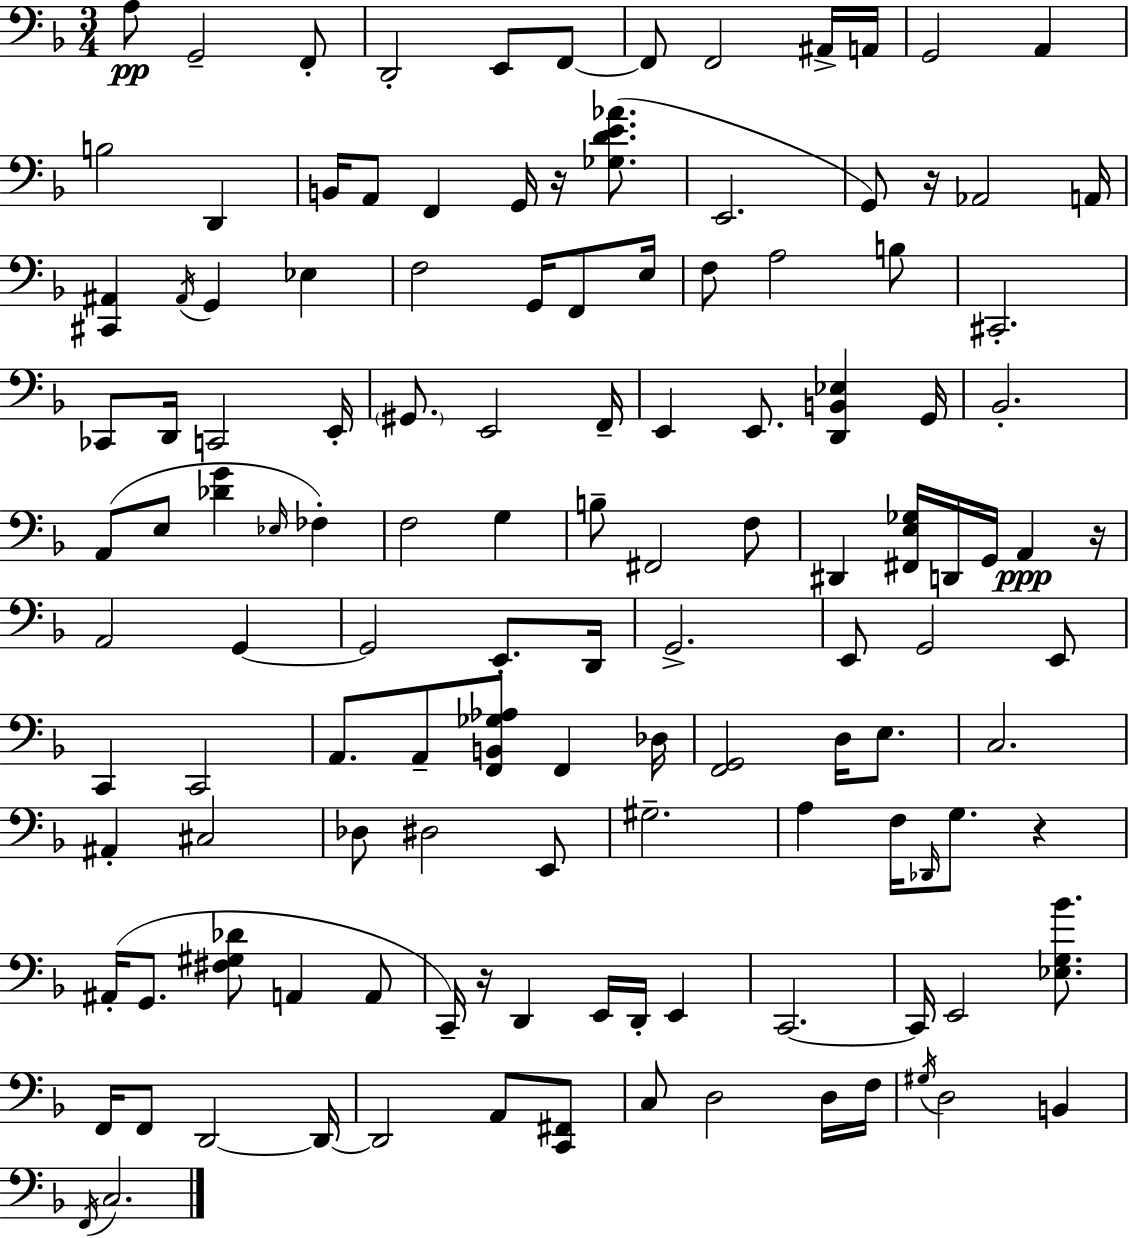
{
  \clef bass
  \numericTimeSignature
  \time 3/4
  \key d \minor
  a8\pp g,2-- f,8-. | d,2-. e,8 f,8~ | f,8 f,2 ais,16-> a,16 | g,2 a,4 | \break b2 d,4 | b,16 a,8 f,4 g,16 r16 <ges d' e' aes'>8.( | e,2. | g,8) r16 aes,2 a,16 | \break <cis, ais,>4 \acciaccatura { ais,16 } g,4 ees4 | f2 g,16 f,8 e16 | f8 a2 b8 | cis,2.-. | \break ces,8 d,16 c,2 e,16-. | \parenthesize gis,8. e,2 f,16-- | e,4 e,8. <d, b, ees>4 g,16 | bes,2.-. | \break a,8( e8 <des' g'>4 \grace { ees16 }) fes4-. | f2 g4 | b8-- fis,2 f8 | dis,4 <fis, e ges>16 d,16 g,16 a,4\ppp r16 | \break a,2 g,4~ | g,2 e,8.-. d,16 | g,2.-> | e,8 g,2 e,8 | \break c,4 c,2 | a,8. a,8-- <f, b, ges aes>8 f,4 des16 | <f, g,>2 d16 e8. | c2. | \break ais,4-. cis2 | des8 dis2 e,8 | gis2.-- | a4 f16 \grace { des,16 } g8. r4 | \break ais,16-.( g,8. <fis gis des'>8 a,4 a,8 | c,16--) r16 d,4 e,16 d,16-. e,4 | c,2.~ | c,16 e,2 <ees g bes'>8. | \break f,16 f,8 d,2~ d,16~ | d,2 a,8 <c, fis,>8 | c8 d2 d16 f16 | \acciaccatura { gis16 } d2 b,4 | \break \acciaccatura { f,16 } c2. | \bar "|."
}